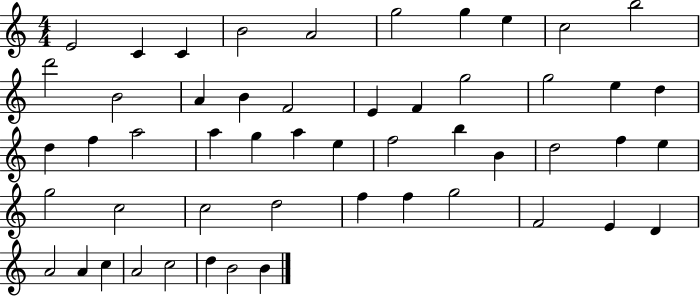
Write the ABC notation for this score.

X:1
T:
M:4/4
L:1/8
K:C
E4 C2 C2 | B4 A4 | g4 g2 e2 | c4 b4 |
d'4 B4 | A2 B2 F4 | E2 F2 g4 | g4 e2 d2 |
d2 f2 a4 | a2 g2 a2 e2 | f4 b2 B2 | d4 f2 e2 |
g4 c4 | c4 d4 | f2 f2 g4 | F4 E2 D2 |
A4 A2 c2 | A4 c4 | d2 B4 B2 |]